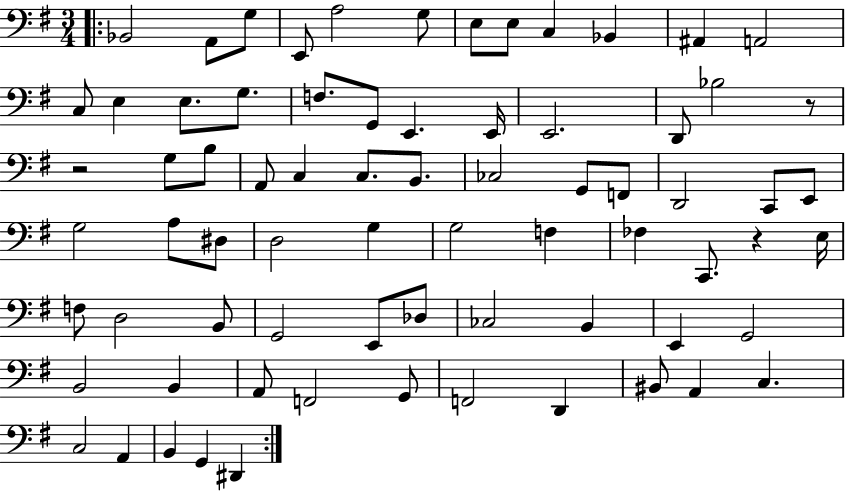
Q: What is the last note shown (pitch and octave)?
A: D#2